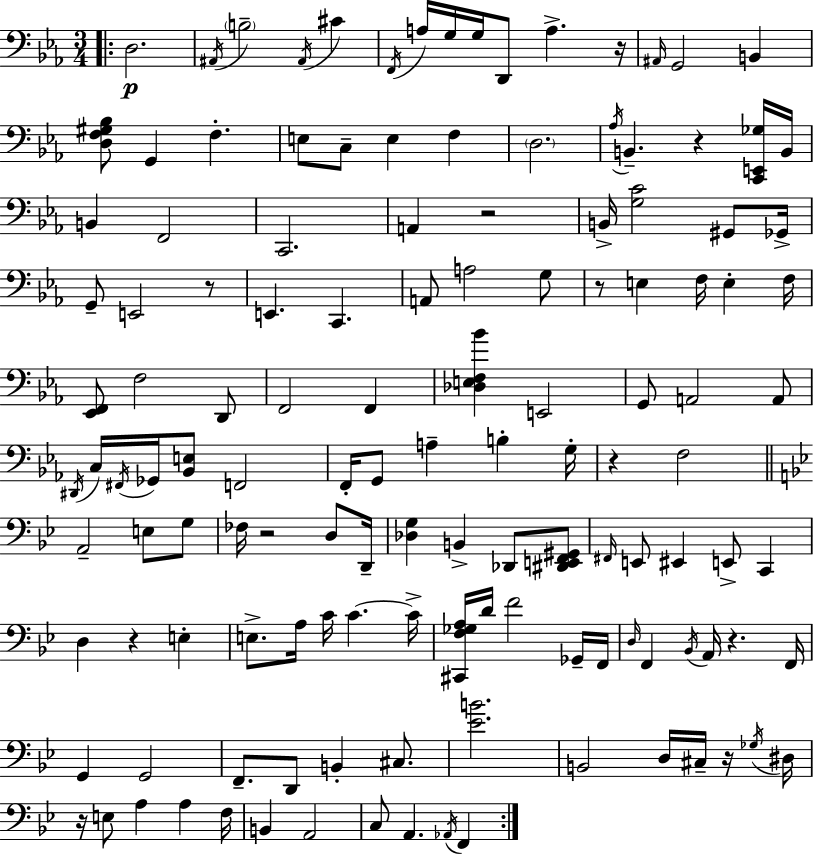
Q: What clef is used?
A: bass